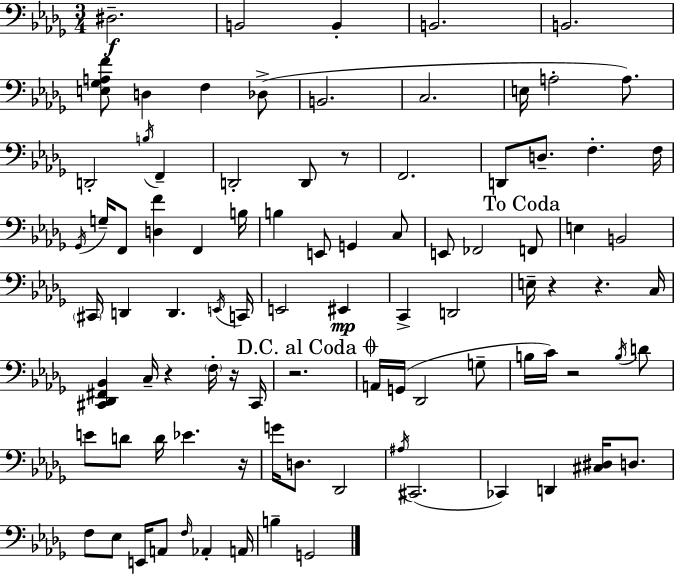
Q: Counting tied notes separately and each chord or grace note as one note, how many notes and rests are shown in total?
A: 92